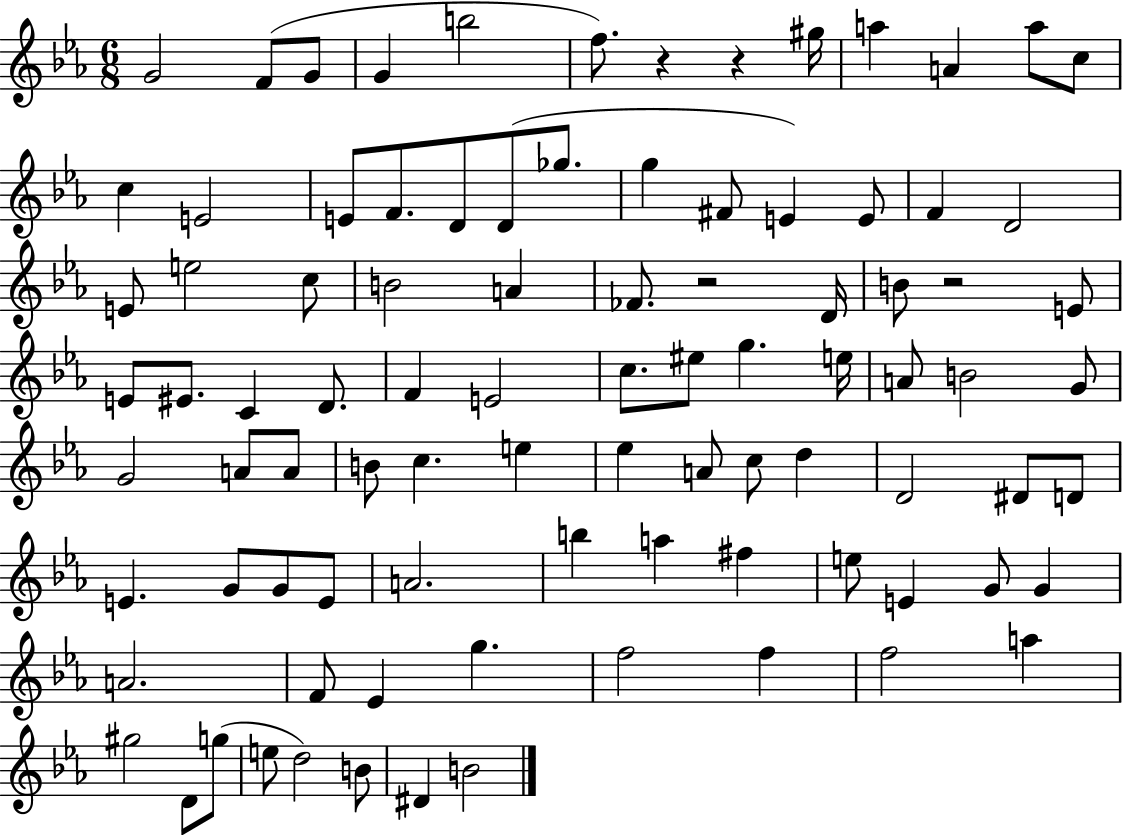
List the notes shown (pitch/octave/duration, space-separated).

G4/h F4/e G4/e G4/q B5/h F5/e. R/q R/q G#5/s A5/q A4/q A5/e C5/e C5/q E4/h E4/e F4/e. D4/e D4/e Gb5/e. G5/q F#4/e E4/q E4/e F4/q D4/h E4/e E5/h C5/e B4/h A4/q Fb4/e. R/h D4/s B4/e R/h E4/e E4/e E#4/e. C4/q D4/e. F4/q E4/h C5/e. E#5/e G5/q. E5/s A4/e B4/h G4/e G4/h A4/e A4/e B4/e C5/q. E5/q Eb5/q A4/e C5/e D5/q D4/h D#4/e D4/e E4/q. G4/e G4/e E4/e A4/h. B5/q A5/q F#5/q E5/e E4/q G4/e G4/q A4/h. F4/e Eb4/q G5/q. F5/h F5/q F5/h A5/q G#5/h D4/e G5/e E5/e D5/h B4/e D#4/q B4/h